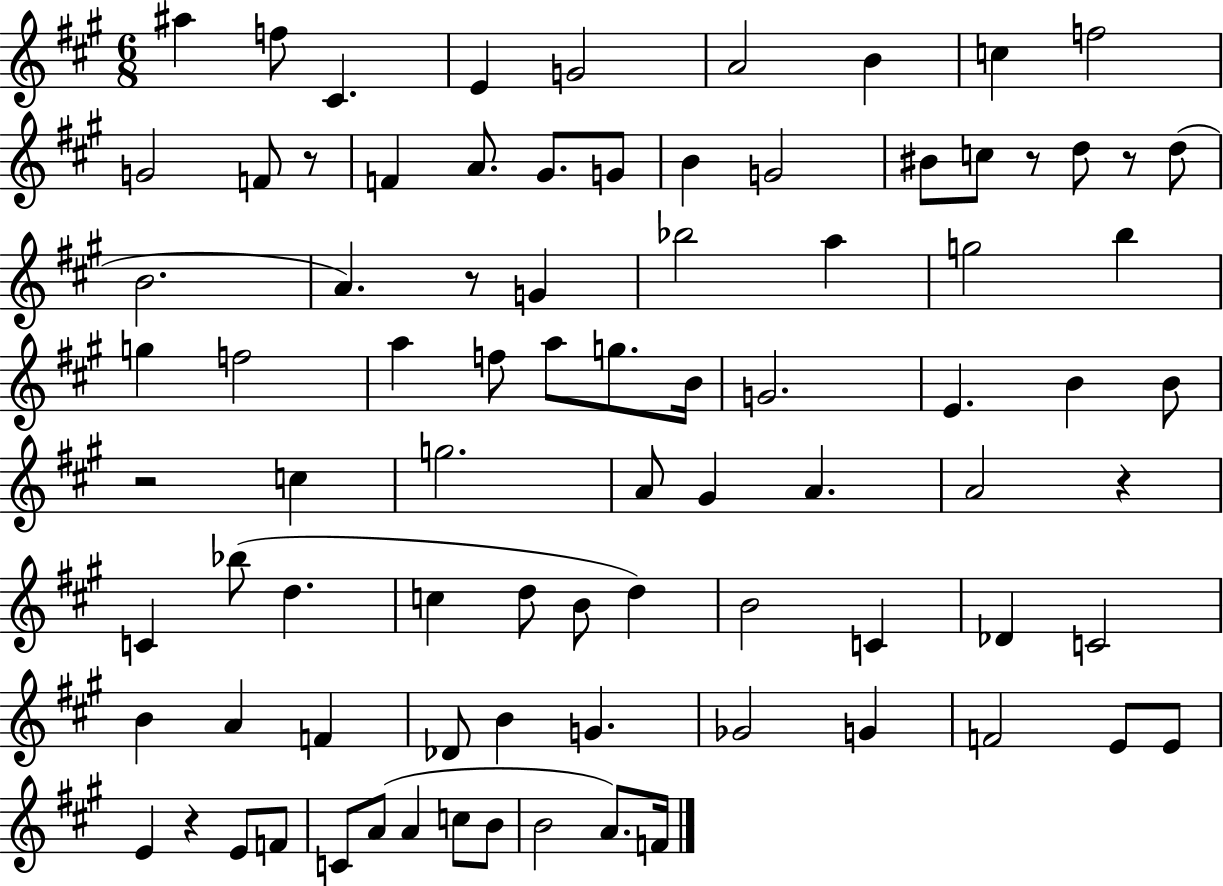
X:1
T:
M:6/8
L:1/8
K:A
^a2 =f C3 | E2 =G4 | A4 B2 | =c2 =f4 |
=G4 =F z | =F2 A3/2 G3/2 =G | B2 =G4 | ^B =c z d z (d |
B6 | A3) z =G2 | _b4 a2 | =g4 b2 |
=g2 =f4 | a2 =f a =g3/2 B/2 | =G6 | E3 B2 B |
z4 =c2 | =g6 | A G2 A3 | A4 z2 |
=C2 (_b d3 | =c2 d B d2) | B4 =C2 | _D2 =C4 |
B2 A2 =F2 | _D B2 =G3 | _G4 =G2 | =F4 E E |
E2 z2 E =F | =C (A A2 =c B | B4 A3/2) =F/2 |]